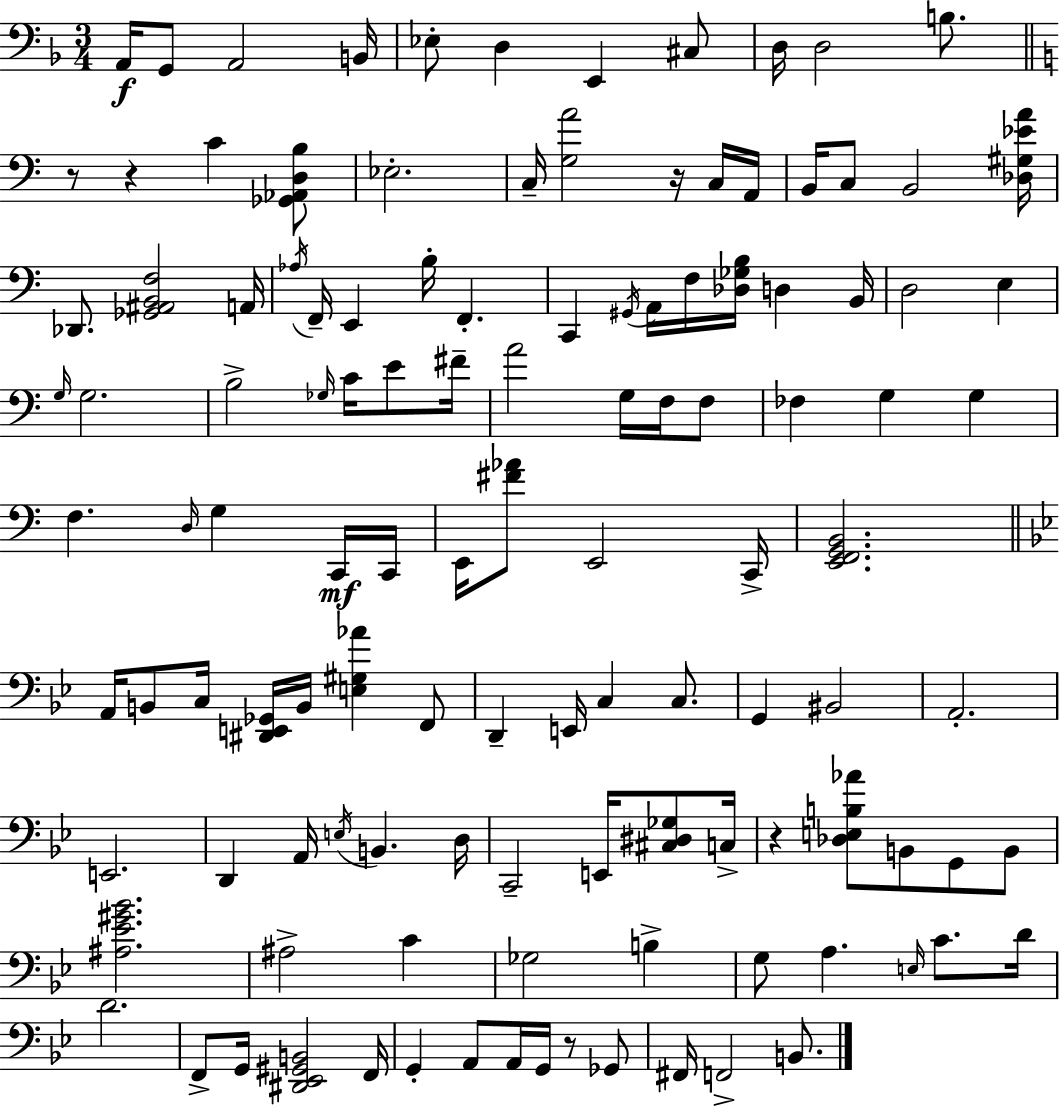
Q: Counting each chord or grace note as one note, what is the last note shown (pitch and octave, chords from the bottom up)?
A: B2